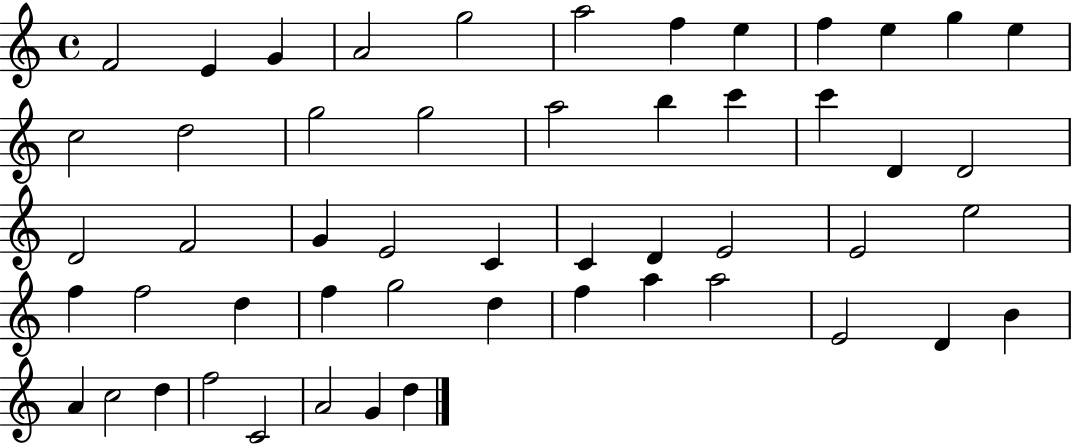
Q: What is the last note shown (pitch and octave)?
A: D5